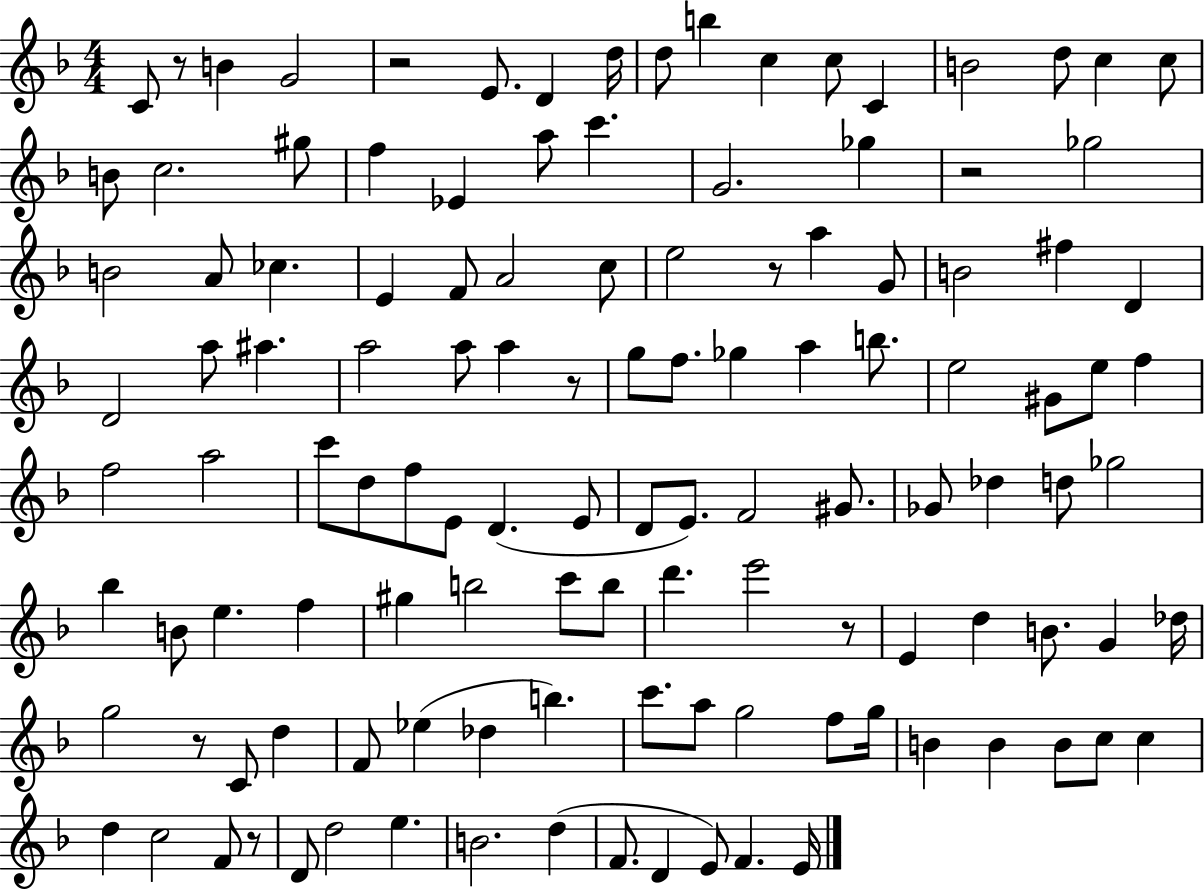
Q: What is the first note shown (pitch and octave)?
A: C4